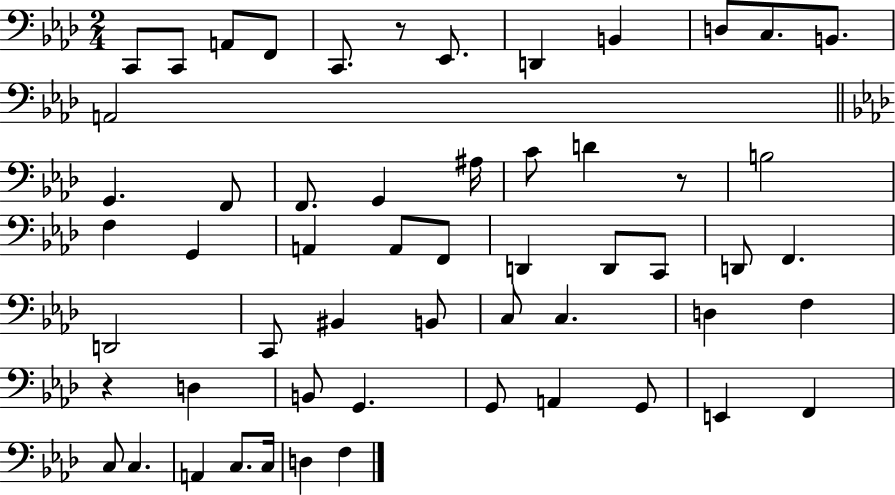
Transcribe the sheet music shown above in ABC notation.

X:1
T:
M:2/4
L:1/8
K:Ab clef=bass
C,, C,, =A,, F,, | C,,3/2 z E,,3/2 | =D,,2 =B,,2 | =D, C,3/2 =B,,3/2 |
=A,,4 ||
K:Ab clef=bass
G,,3 F,, | F,,3/2 G,,2 ^A,/2 | C =D2 z | =B,4 |
F,2 G,,2 | =A,,2 =A,, F,, | =D,,2 =D,, C,, | =D,, F,,3 |
=D,,4 | C,, ^B,,2 =B,, | C, C,3 | =D,2 F,2 |
z2 =D,2 | =B,, G,,3 | G,, =A,,2 G,, | =E,,2 F,,2 |
C, C,3 | =A,,2 C,3/2 C,/2 | =D,2 F,2 |]